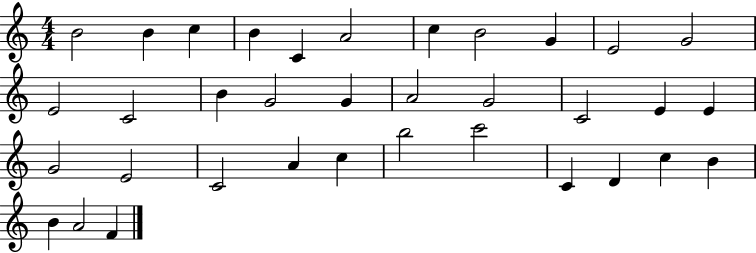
B4/h B4/q C5/q B4/q C4/q A4/h C5/q B4/h G4/q E4/h G4/h E4/h C4/h B4/q G4/h G4/q A4/h G4/h C4/h E4/q E4/q G4/h E4/h C4/h A4/q C5/q B5/h C6/h C4/q D4/q C5/q B4/q B4/q A4/h F4/q